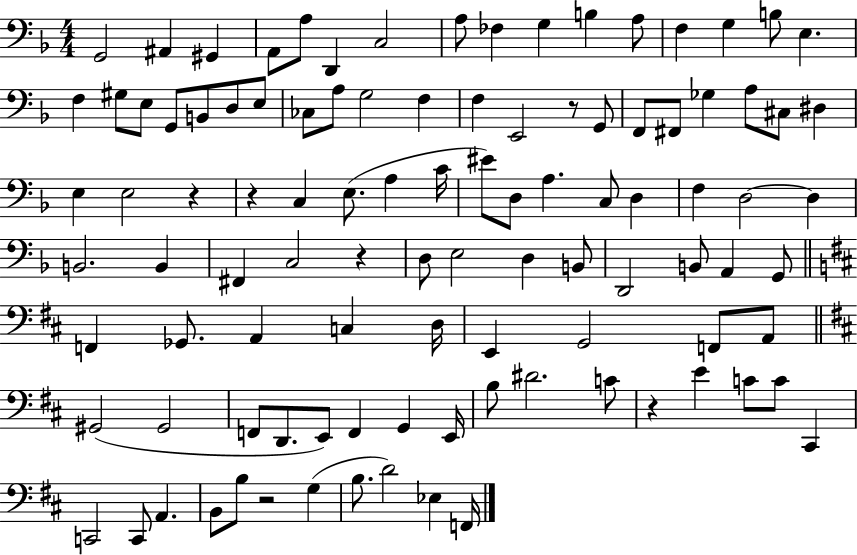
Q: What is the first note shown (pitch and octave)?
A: G2